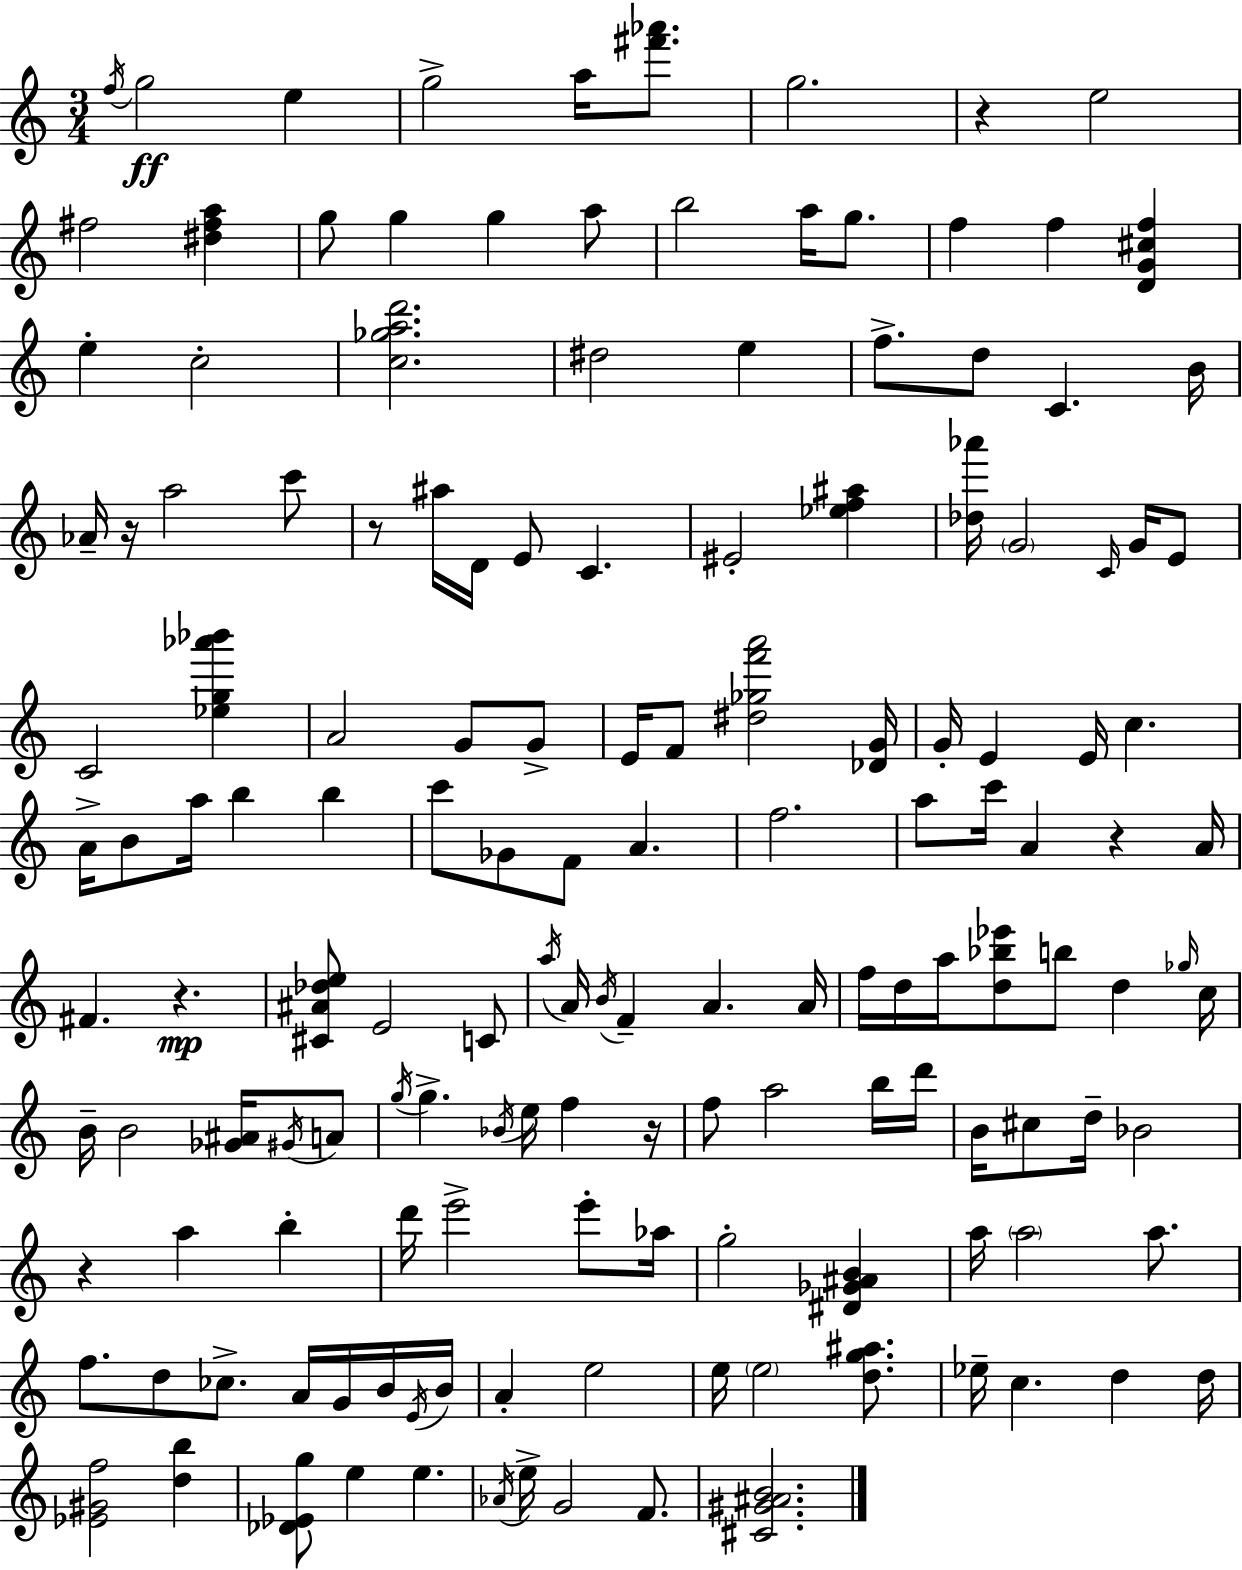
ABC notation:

X:1
T:
M:3/4
L:1/8
K:Am
{/f/2} !ff!g4 e2 | !accent!g4 a/2 [^f'_a']3/2 | g6 | z2 e4 |
^f4 [^d^fa]2 | g g2 g2 a | b4 a/2 g3/2 | f2 f2 [DG^cf]2 |
.e2 .c4 | [c_gad']6 | ^d4 e2 | !accent!f3/2 d C3 B/2 |
!tenuto!_A/2 z/2 =a4 c' | z ^a/2 D/2 E C3 | .^E4 [_ef^a]2 | [_d_a']/2 G4 {C/2} G/2 E |
C4 [_eg_a'_b']2 | A4 G !accent!G | E/2 F [^d_gf'a']4 [_D=G]/2 | .G/2 E2 E/2 c3 |
!accent!A/2 B a/2 b2 b2 | c' _G F A3 | f6 | a c'/2 A2 z2 A/2 |
^F3 !mp!z3 | [^C^A_de] E4 =C | {/a/2} A/2 {/B/2} !tenuto!F2 A3 A/2 | f/2 d/2 a/2 [d_b_e'] =b d2 {_g/2} c/2 |
!tenuto!B/2 B4 [_G^A]/2 {/^G/2} =A | {/g/2} !accent!g3 {/_B/2} e/2 f2 z/2 | f a4 b/2 d'/2 | B/2 ^c !tenuto!d/2 _B4 |
z2 a2 .b2 | d'/2 !accent!e'4 .e' _a/2 | .g4 [^D_G^AB]2 | a/2 a4 a3/2 |
f3/2 d !accent!_c3/2 A/2 G/2 B/2 {/E/2} B/2 | .A2 e4 | e/2 e4 [dg^a]3/2 | !tenuto!_e/2 c3 d2 d/2 |
[_E^Gf]4 [db]2 | [_D_Eg] =e2 =e3 | {/_A/2} !accent!e/2 G4 F3/2 | [^C^G^AB]6 |]